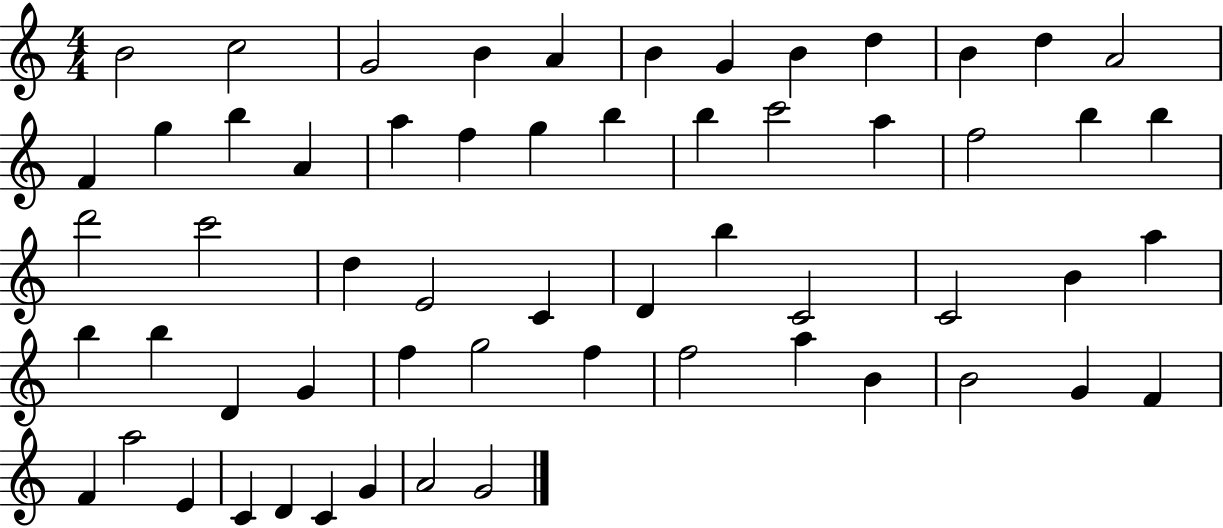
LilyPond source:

{
  \clef treble
  \numericTimeSignature
  \time 4/4
  \key c \major
  b'2 c''2 | g'2 b'4 a'4 | b'4 g'4 b'4 d''4 | b'4 d''4 a'2 | \break f'4 g''4 b''4 a'4 | a''4 f''4 g''4 b''4 | b''4 c'''2 a''4 | f''2 b''4 b''4 | \break d'''2 c'''2 | d''4 e'2 c'4 | d'4 b''4 c'2 | c'2 b'4 a''4 | \break b''4 b''4 d'4 g'4 | f''4 g''2 f''4 | f''2 a''4 b'4 | b'2 g'4 f'4 | \break f'4 a''2 e'4 | c'4 d'4 c'4 g'4 | a'2 g'2 | \bar "|."
}